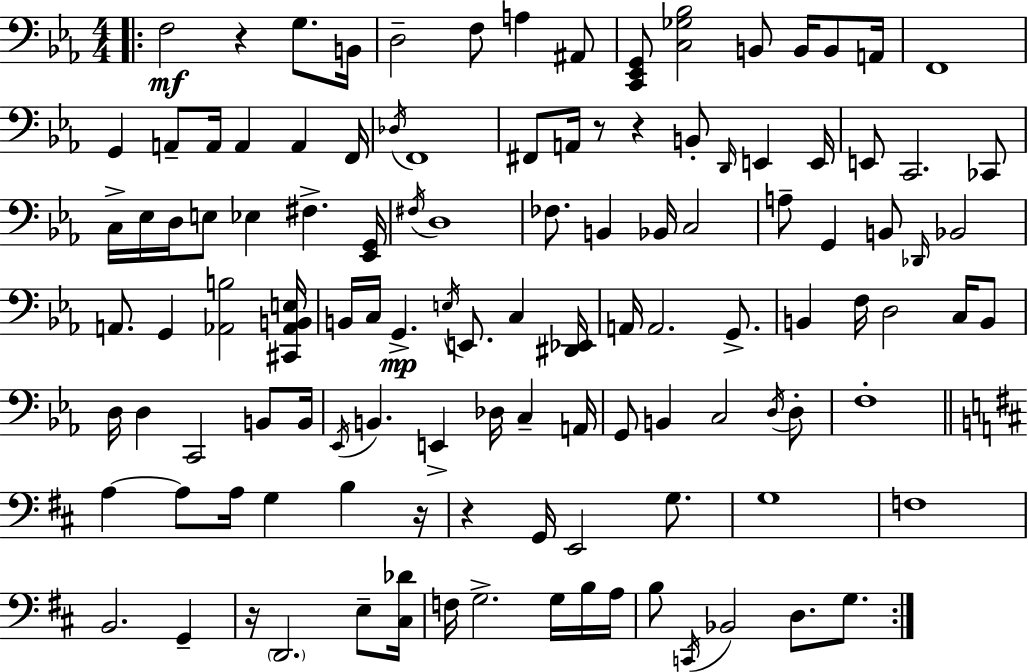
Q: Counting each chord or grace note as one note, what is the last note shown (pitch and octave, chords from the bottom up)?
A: G3